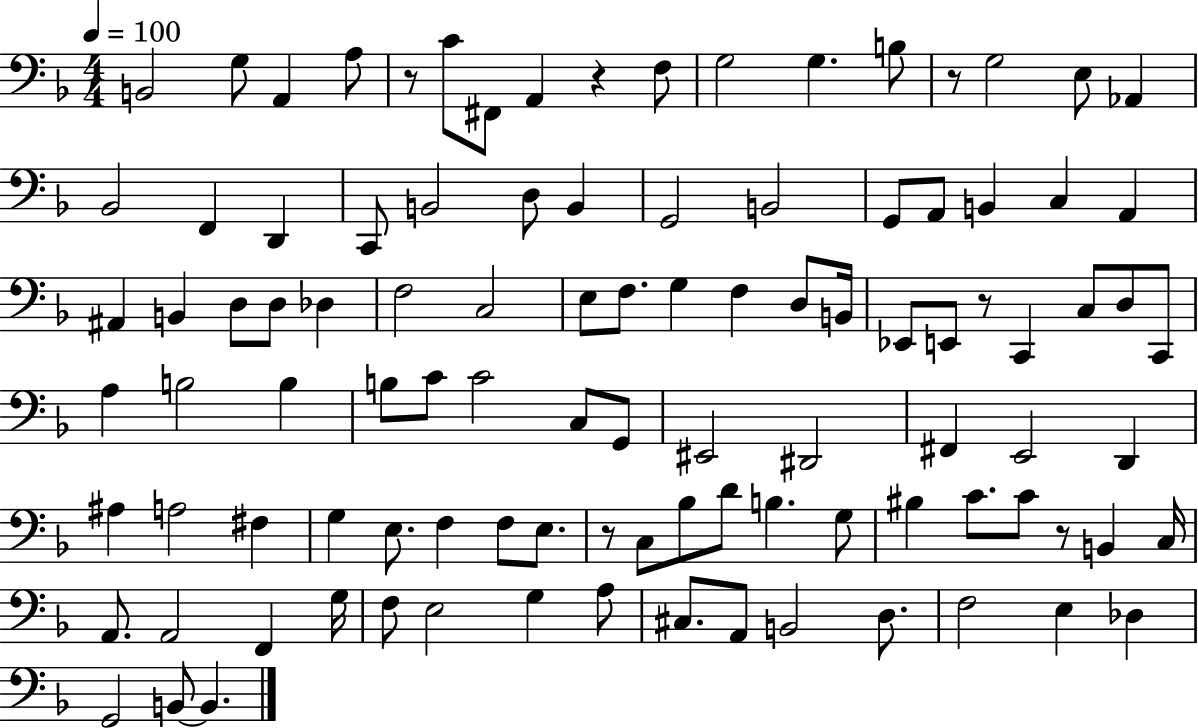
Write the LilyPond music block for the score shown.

{
  \clef bass
  \numericTimeSignature
  \time 4/4
  \key f \major
  \tempo 4 = 100
  b,2 g8 a,4 a8 | r8 c'8 fis,8 a,4 r4 f8 | g2 g4. b8 | r8 g2 e8 aes,4 | \break bes,2 f,4 d,4 | c,8 b,2 d8 b,4 | g,2 b,2 | g,8 a,8 b,4 c4 a,4 | \break ais,4 b,4 d8 d8 des4 | f2 c2 | e8 f8. g4 f4 d8 b,16 | ees,8 e,8 r8 c,4 c8 d8 c,8 | \break a4 b2 b4 | b8 c'8 c'2 c8 g,8 | eis,2 dis,2 | fis,4 e,2 d,4 | \break ais4 a2 fis4 | g4 e8. f4 f8 e8. | r8 c8 bes8 d'8 b4. g8 | bis4 c'8. c'8 r8 b,4 c16 | \break a,8. a,2 f,4 g16 | f8 e2 g4 a8 | cis8. a,8 b,2 d8. | f2 e4 des4 | \break g,2 b,8~ b,4. | \bar "|."
}